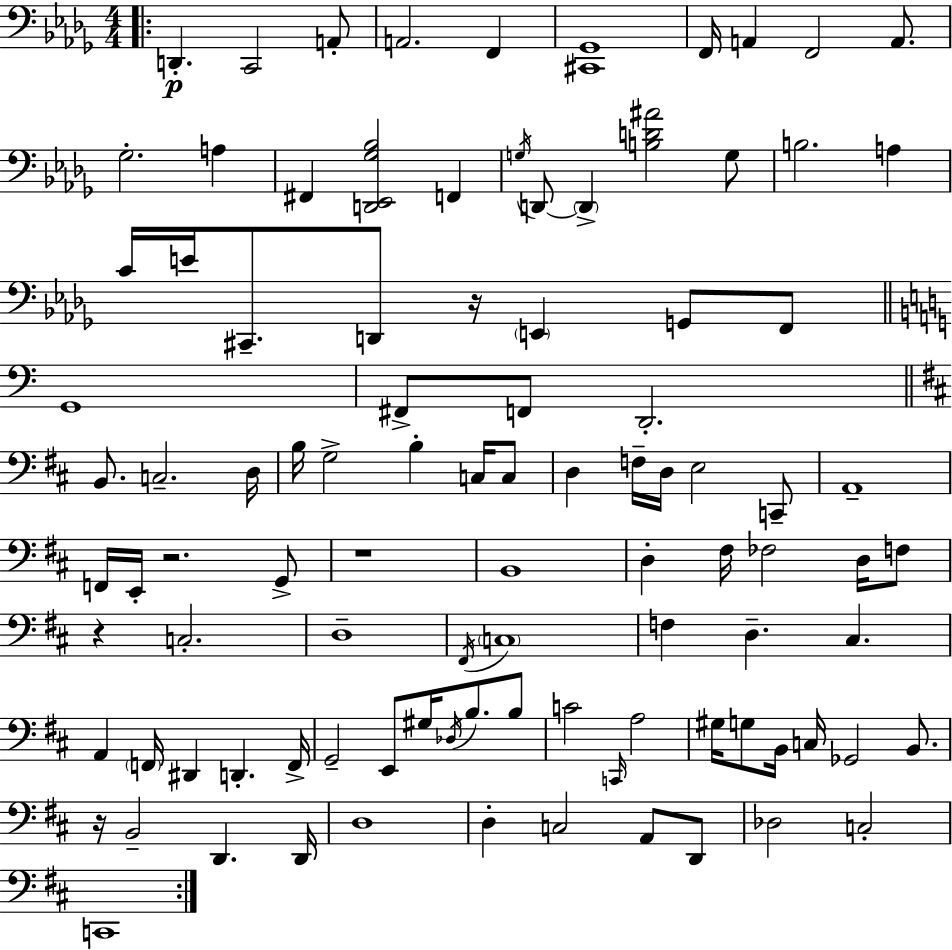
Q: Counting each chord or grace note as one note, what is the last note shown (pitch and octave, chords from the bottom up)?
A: C2